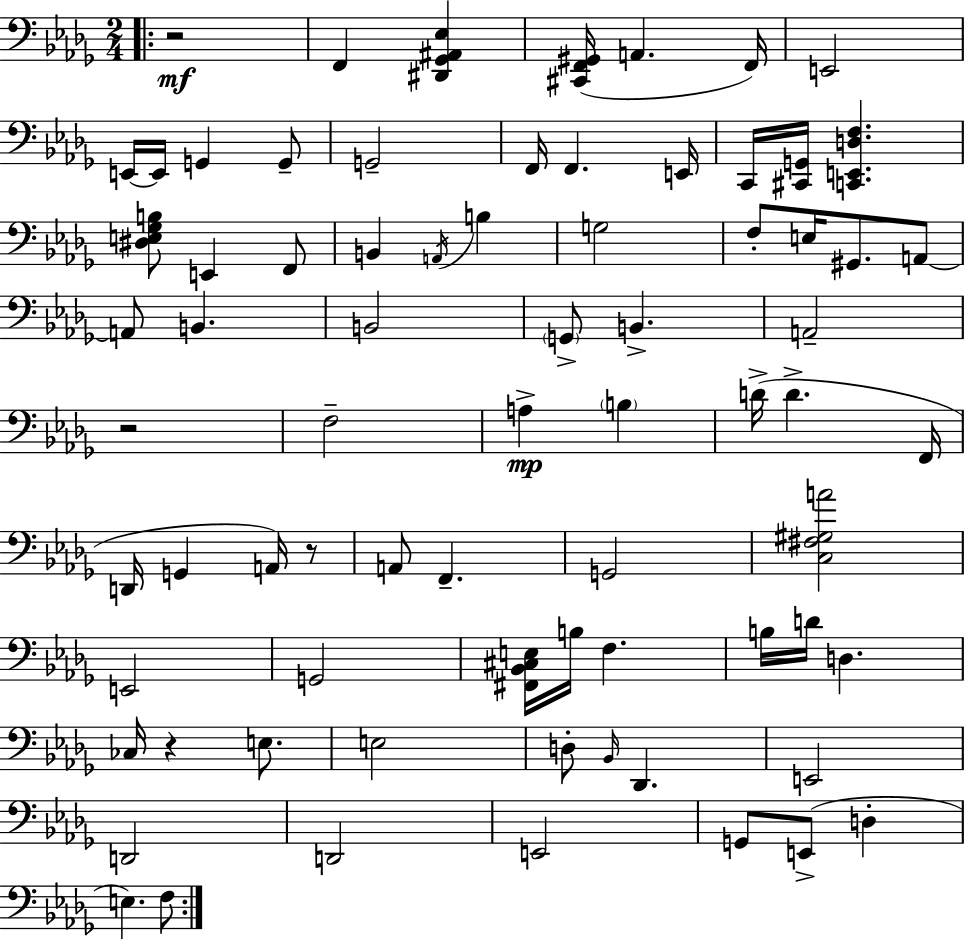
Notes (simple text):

R/h F2/q [D#2,Gb2,A#2,Eb3]/q [C#2,F2,G#2]/s A2/q. F2/s E2/h E2/s E2/s G2/q G2/e G2/h F2/s F2/q. E2/s C2/s [C#2,G2]/s [C2,E2,D3,F3]/q. [D#3,E3,Gb3,B3]/e E2/q F2/e B2/q {A2/s} B3/q G3/h F3/e E3/s G#2/e. A2/e A2/e B2/q. B2/h G2/e B2/q. A2/h R/h F3/h A3/q B3/q D4/s D4/q. F2/s D2/s G2/q A2/s R/e A2/e F2/q. G2/h [C3,F#3,G#3,A4]/h E2/h G2/h [F#2,Bb2,C#3,E3]/s B3/s F3/q. B3/s D4/s D3/q. Cb3/s R/q E3/e. E3/h D3/e {Bb2/s} Db2/q. E2/h D2/h D2/h E2/h G2/e E2/e D3/q E3/q. F3/e